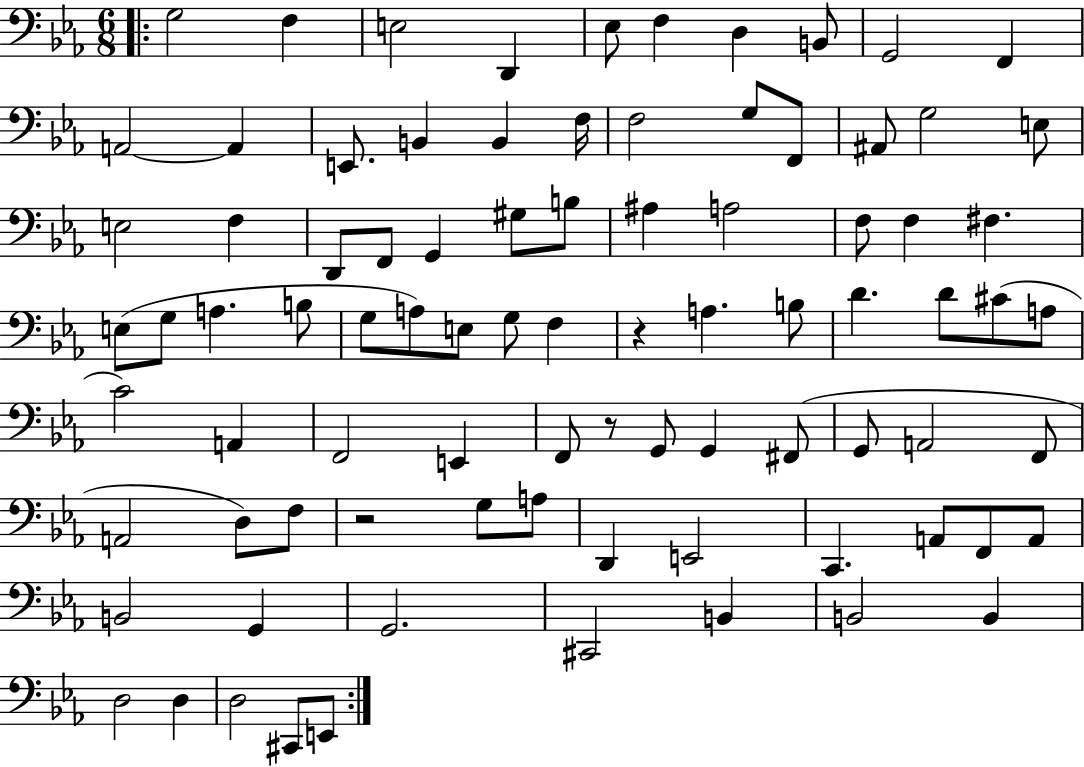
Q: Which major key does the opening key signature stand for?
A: Eb major